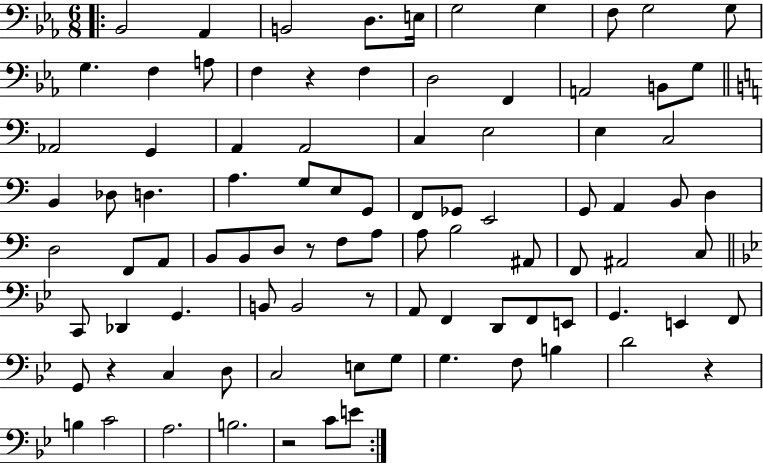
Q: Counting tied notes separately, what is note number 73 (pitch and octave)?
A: C3